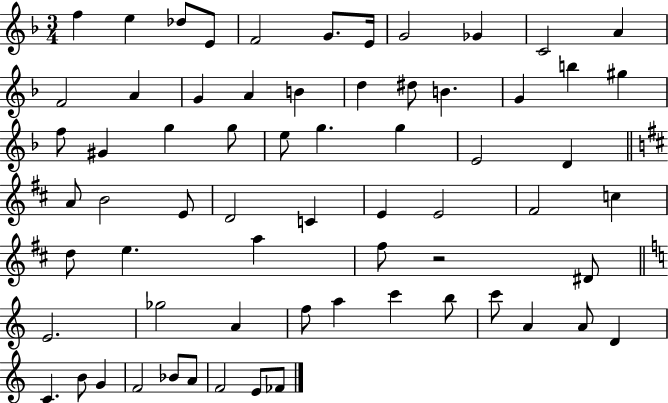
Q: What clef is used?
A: treble